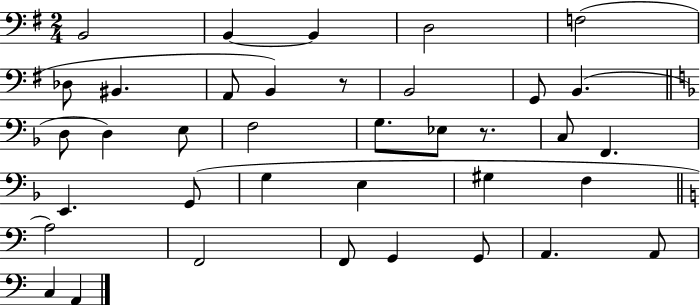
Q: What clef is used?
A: bass